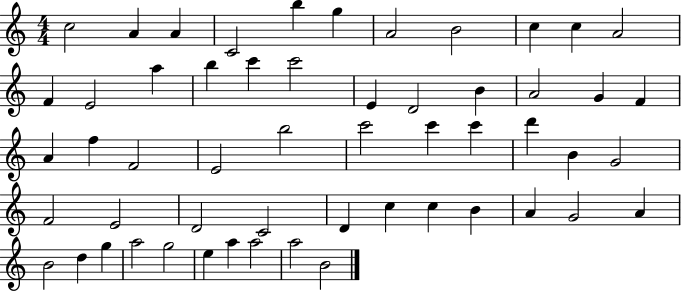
X:1
T:
M:4/4
L:1/8
K:C
c4 A2 A2 | C4 b2 g2 | A4 B4 | c2 c2 A4 |
F2 E4 a2 | b2 c'2 c'4 | E2 D4 B2 | A4 G2 F2 |
A2 f2 F4 | E4 b4 | c'4 c'2 c'2 | d'2 B2 G4 |
F4 E4 | D4 C4 | D2 c2 c2 B2 | A2 G4 A2 |
B4 d2 g2 | a4 g4 | e2 a2 a4 | a4 B4 |]